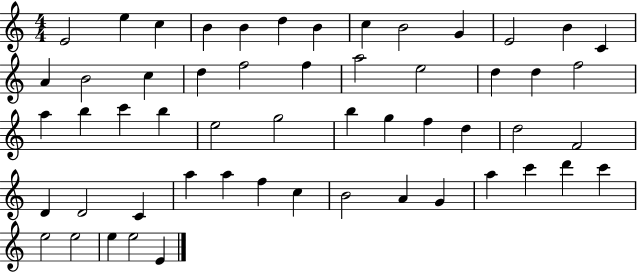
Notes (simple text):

E4/h E5/q C5/q B4/q B4/q D5/q B4/q C5/q B4/h G4/q E4/h B4/q C4/q A4/q B4/h C5/q D5/q F5/h F5/q A5/h E5/h D5/q D5/q F5/h A5/q B5/q C6/q B5/q E5/h G5/h B5/q G5/q F5/q D5/q D5/h F4/h D4/q D4/h C4/q A5/q A5/q F5/q C5/q B4/h A4/q G4/q A5/q C6/q D6/q C6/q E5/h E5/h E5/q E5/h E4/q